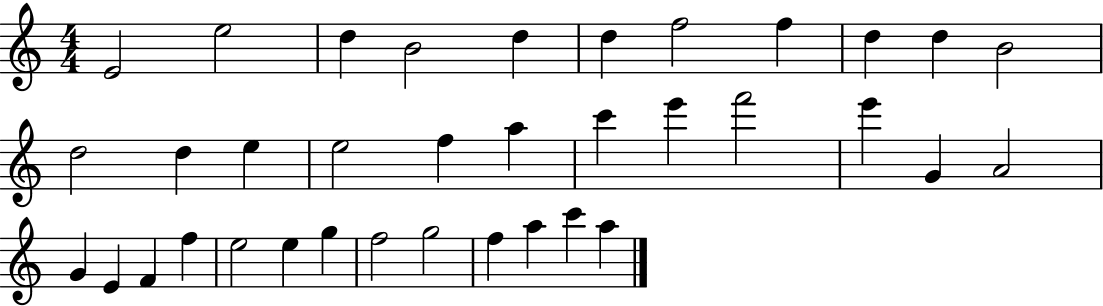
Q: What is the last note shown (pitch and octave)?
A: A5